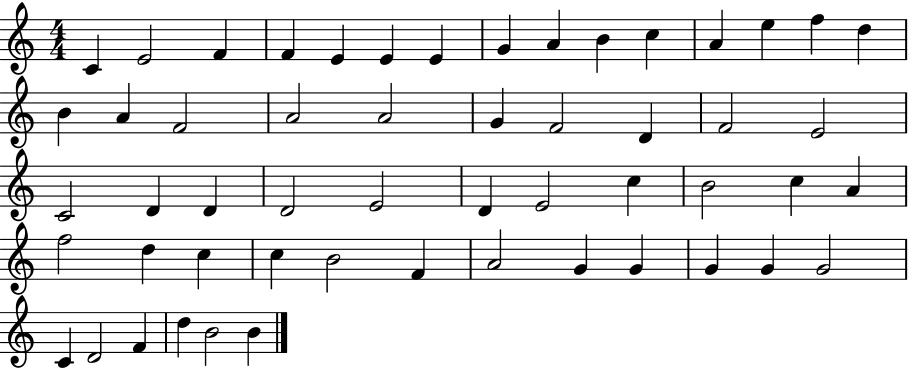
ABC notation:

X:1
T:
M:4/4
L:1/8
K:C
C2 E4 F2 | F2 E2 E2 E2 | G2 A2 B2 c2 | A2 e2 f2 d2 |
B2 A2 F4 | A4 A4 | G2 F4 D2 | F4 E4 |
C4 D2 D2 | D4 E4 | D2 E4 c2 | B4 c2 A2 |
f4 d2 c2 | c2 B4 F2 | A4 G2 G2 | G2 G2 G4 |
C2 D4 F2 | d2 B4 B2 |]